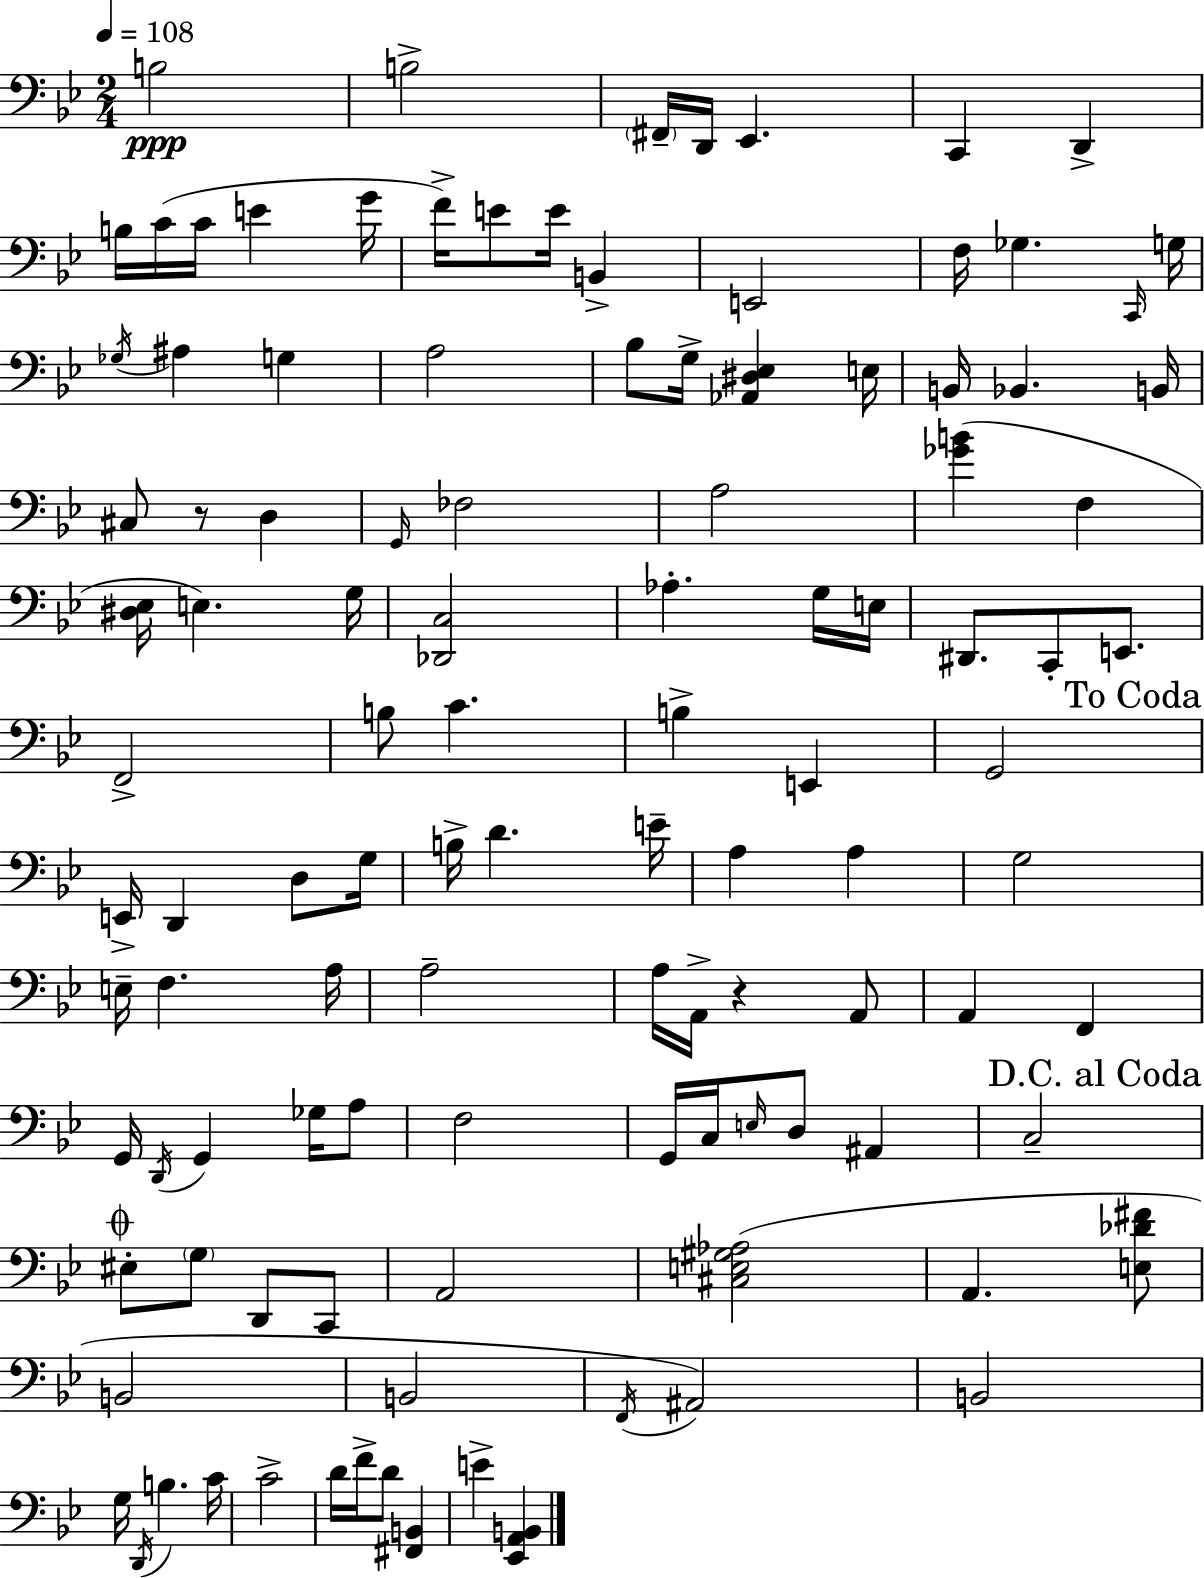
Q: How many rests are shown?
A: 2